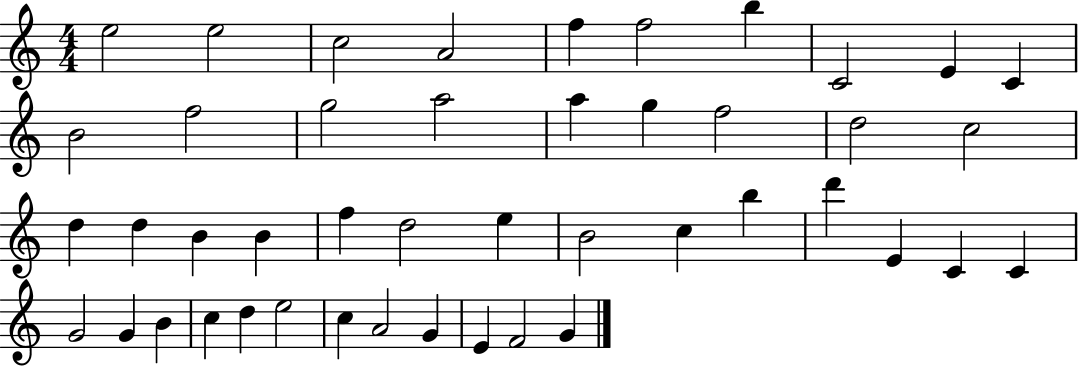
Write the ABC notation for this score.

X:1
T:
M:4/4
L:1/8
K:C
e4 e4 | c4 A4 | f2 f4 b2 | C4 E2 C2 |
B4 f4 | g4 a4 | a2 g2 f4 | d4 c4 |
d2 d2 B2 B2 | f2 d4 e2 | B4 c2 b2 | d'2 E2 C2 C2 |
G4 G2 B2 | c2 d2 e4 | c2 A4 G2 | E2 F4 G2 |]